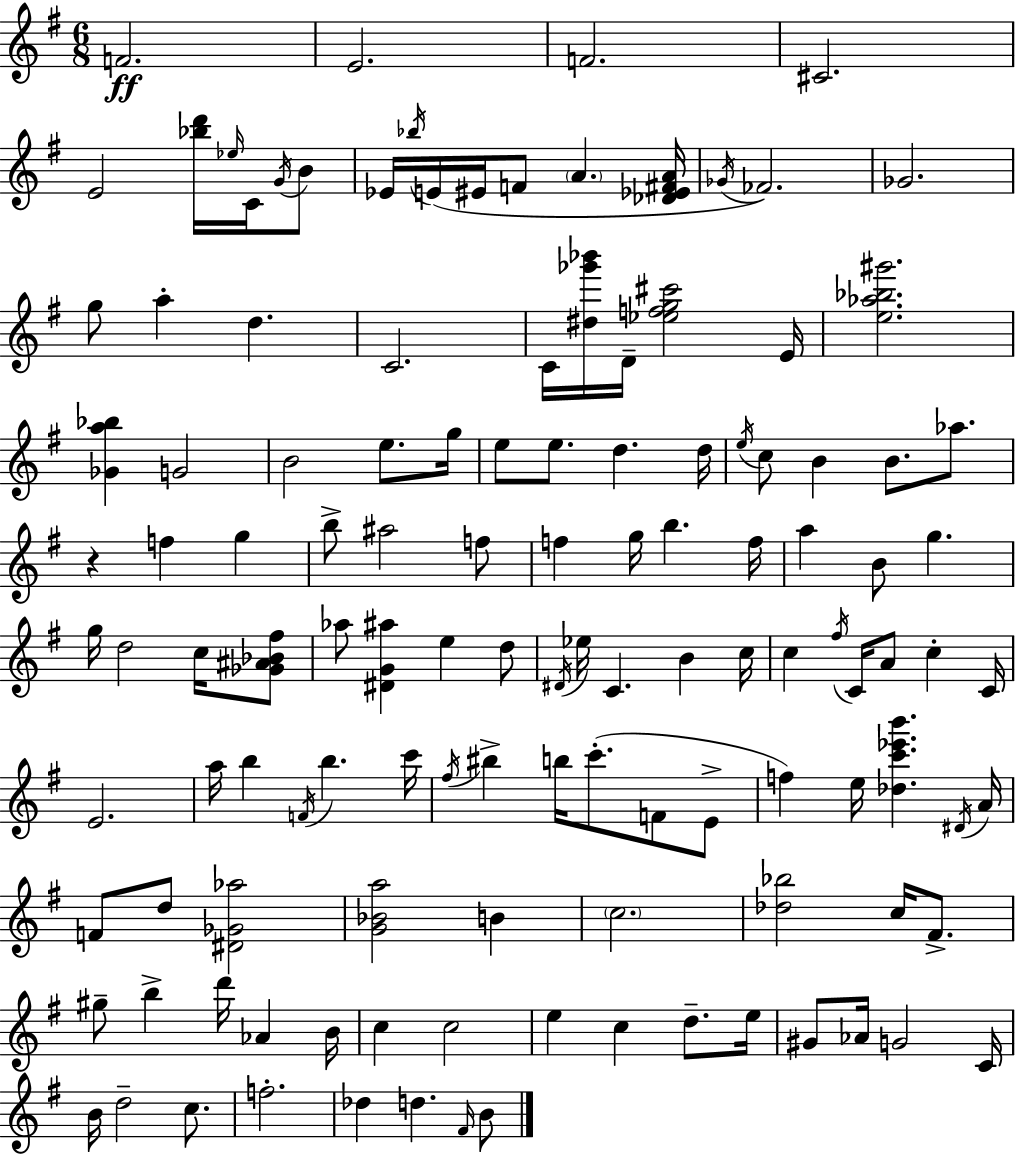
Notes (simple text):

F4/h. E4/h. F4/h. C#4/h. E4/h [Bb5,D6]/s {Eb5/s} C4/s {G4/s} B4/e Eb4/s {Bb5/s} E4/s E#4/s F4/e A4/q. [Db4,Eb4,F#4,A4]/s {Gb4/s} Fb4/h. Gb4/h. G5/e A5/q D5/q. C4/h. C4/s [D#5,Gb6,Bb6]/s D4/s [Eb5,F5,G5,C#6]/h E4/s [E5,Ab5,Bb5,G#6]/h. [Gb4,A5,Bb5]/q G4/h B4/h E5/e. G5/s E5/e E5/e. D5/q. D5/s {E5/s} C5/e B4/q B4/e. Ab5/e. R/q F5/q G5/q B5/e A#5/h F5/e F5/q G5/s B5/q. F5/s A5/q B4/e G5/q. G5/s D5/h C5/s [Gb4,A#4,Bb4,F#5]/e Ab5/e [D#4,G4,A#5]/q E5/q D5/e {D#4/s} Eb5/s C4/q. B4/q C5/s C5/q {F#5/s} C4/s A4/e C5/q C4/s E4/h. A5/s B5/q {F4/s} B5/q. C6/s {F#5/s} B#5/q B5/s C6/e. F4/e E4/e F5/q E5/s [Db5,C6,Eb6,B6]/q. {D#4/s} A4/s F4/e D5/e [D#4,Gb4,Ab5]/h [G4,Bb4,A5]/h B4/q C5/h. [Db5,Bb5]/h C5/s F#4/e. G#5/e B5/q D6/s Ab4/q B4/s C5/q C5/h E5/q C5/q D5/e. E5/s G#4/e Ab4/s G4/h C4/s B4/s D5/h C5/e. F5/h. Db5/q D5/q. {F#4/s} B4/e